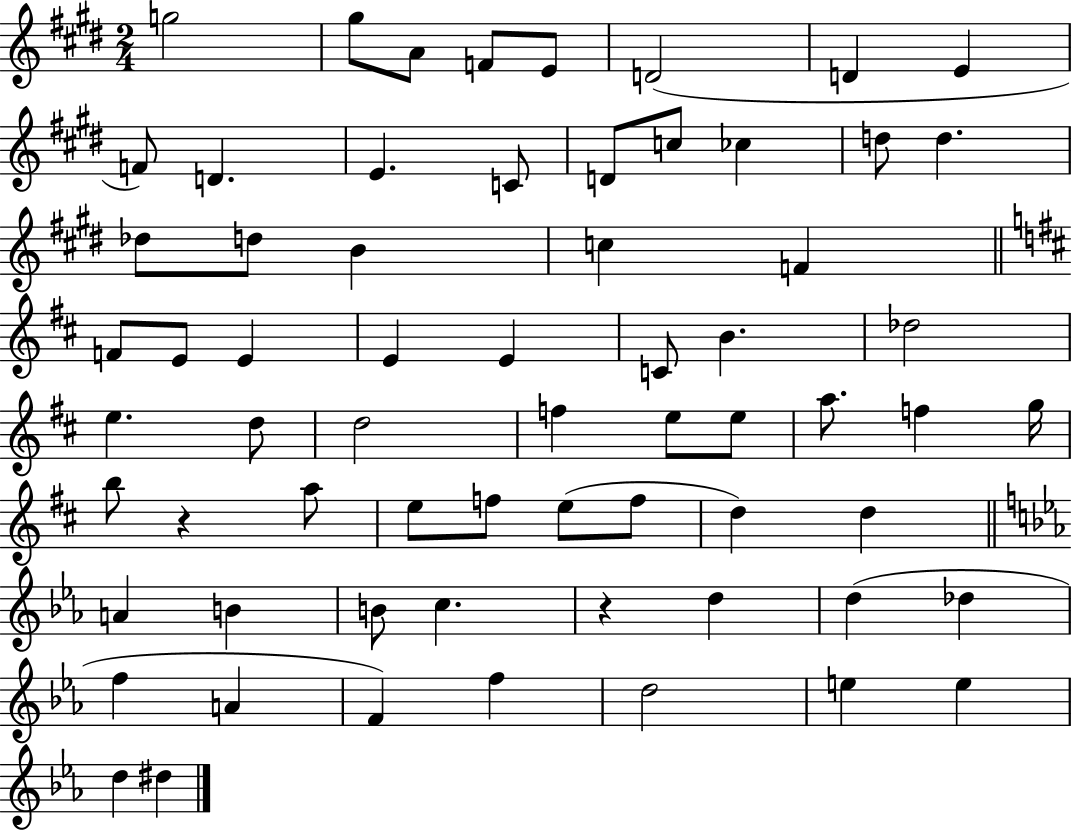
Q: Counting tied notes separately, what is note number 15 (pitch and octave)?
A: Cb5